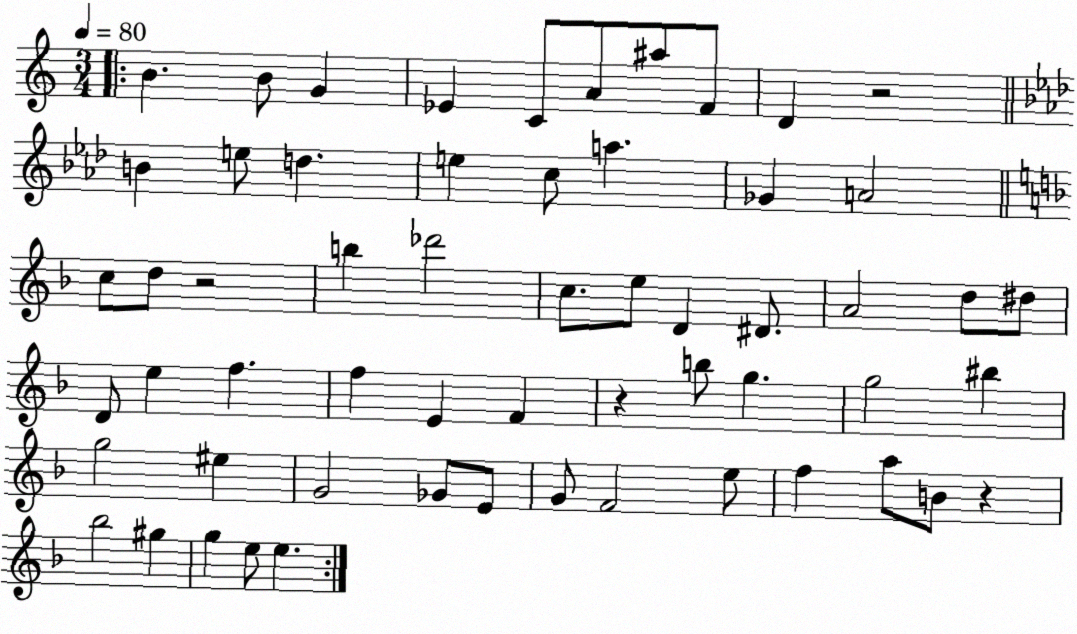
X:1
T:
M:3/4
L:1/8
Q:1/4=80
K:C
|: B3 B G2 | _E2 C A ^a F | D2 z4 ||
K:Fm
=B2 =e =d3 | =e2 c =a3 | _G2 =A4 ||
K:F
c d z4 | =b2 _d'4 | c3/2 e D2 ^D3/2 | A4 d ^d |
D e2 f3 | f2 E2 F2 | z2 =b g3 | g4 ^b2 |
g4 ^e2 | G4 _G E | G F4 e | f2 a =B z2 |
b4 ^g2 | g2 e e3 :|